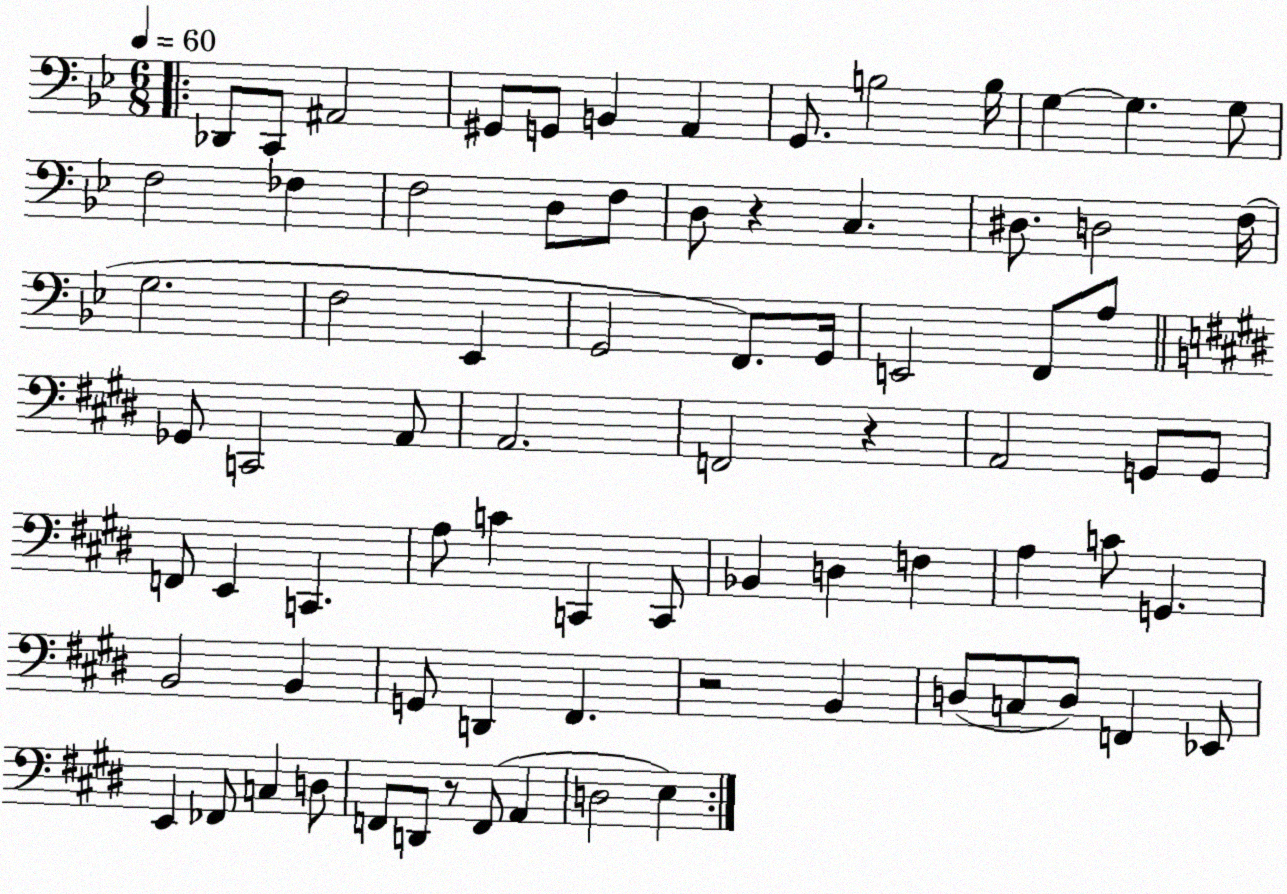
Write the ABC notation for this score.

X:1
T:
M:6/8
L:1/8
Q:1/4=60
K:Bb clef=bass
|: _D,, C,, ^A,,4 | ^G,, =G,, =B,,2 A,,2 | G,,3/2 =B,4 =B,/2 | G,2- G,3 G, |
F,4 _F,2 | F,4 D, F, | D, z2 C,3 | ^D,3/2 =D,4 (F,/2 |
G,6 | F,4 E,,2 | G,,4 F,,3/2) G,,/2 | =E,,4 F,, A, ||
K:E clef=bass
_G,, =C,,4 A,, | A,,6 | =F,,4 z2 | A,,4 =G,, =G,, |
=F,, E,,2 =C,,3 | A, =C2 =C,,2 =C,, | _B,,2 =D,2 =F,2 | A,2 =C =G,,3 |
B,,4 B,,2 | =G,, =D,,2 F,,3 | z4 B,,2 | (=D, =C, =D,) =F,,2 _E,, |
E,,2 _F,, =C,2 =D, | =F,, =D,, z (=F,, A,,2 | =D,4 E,2) :|